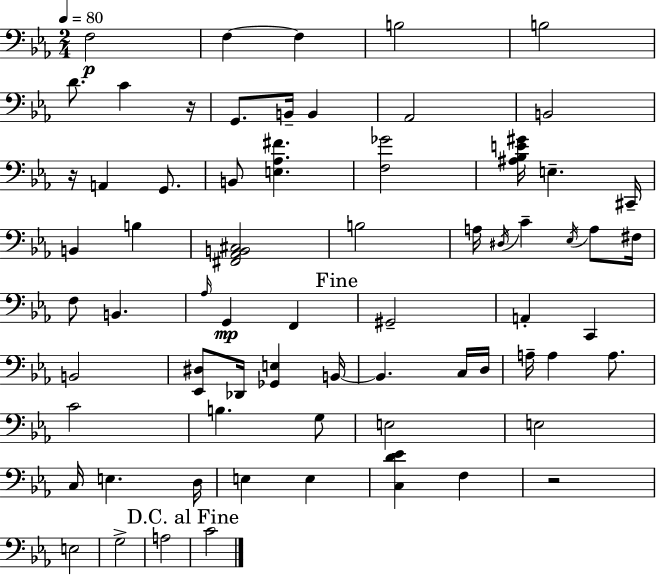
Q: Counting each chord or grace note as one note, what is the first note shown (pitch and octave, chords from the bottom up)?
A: F3